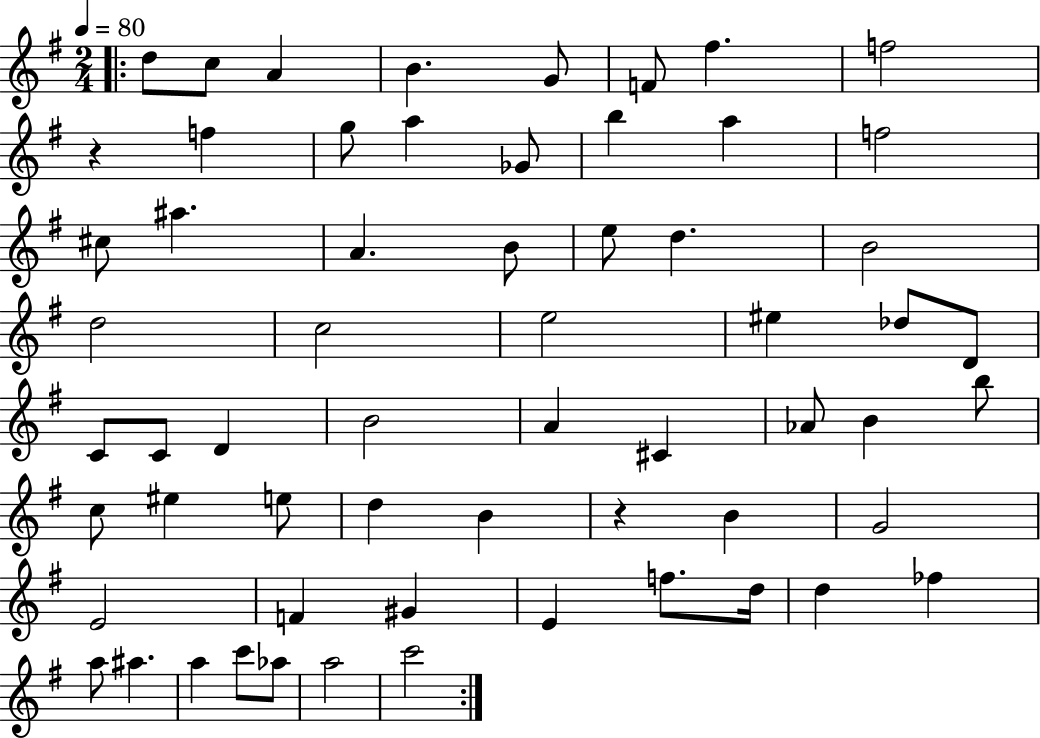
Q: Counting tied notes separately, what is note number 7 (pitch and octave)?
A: F#5